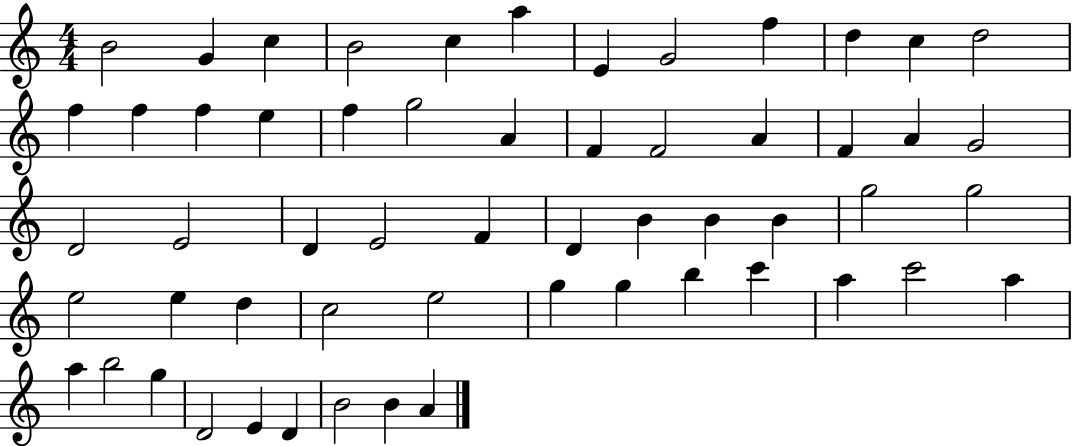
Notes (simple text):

B4/h G4/q C5/q B4/h C5/q A5/q E4/q G4/h F5/q D5/q C5/q D5/h F5/q F5/q F5/q E5/q F5/q G5/h A4/q F4/q F4/h A4/q F4/q A4/q G4/h D4/h E4/h D4/q E4/h F4/q D4/q B4/q B4/q B4/q G5/h G5/h E5/h E5/q D5/q C5/h E5/h G5/q G5/q B5/q C6/q A5/q C6/h A5/q A5/q B5/h G5/q D4/h E4/q D4/q B4/h B4/q A4/q